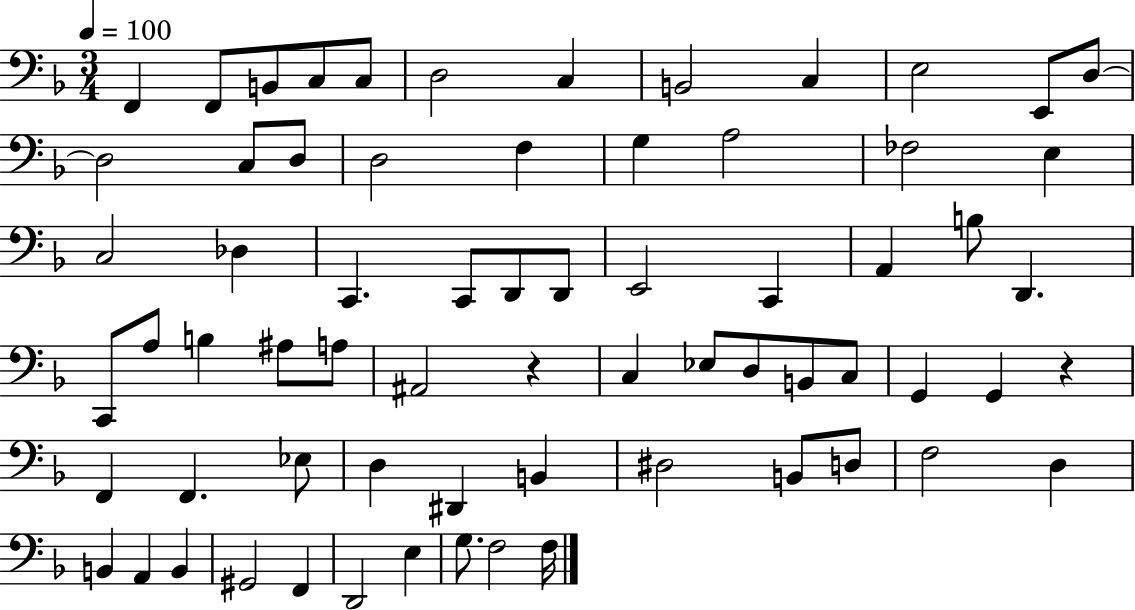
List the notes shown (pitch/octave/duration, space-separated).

F2/q F2/e B2/e C3/e C3/e D3/h C3/q B2/h C3/q E3/h E2/e D3/e D3/h C3/e D3/e D3/h F3/q G3/q A3/h Fb3/h E3/q C3/h Db3/q C2/q. C2/e D2/e D2/e E2/h C2/q A2/q B3/e D2/q. C2/e A3/e B3/q A#3/e A3/e A#2/h R/q C3/q Eb3/e D3/e B2/e C3/e G2/q G2/q R/q F2/q F2/q. Eb3/e D3/q D#2/q B2/q D#3/h B2/e D3/e F3/h D3/q B2/q A2/q B2/q G#2/h F2/q D2/h E3/q G3/e. F3/h F3/s